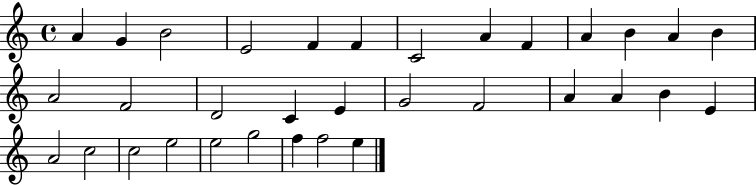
X:1
T:
M:C
L:1/8
K:C
A2 G2 B4 | E4 F2 F2 | C4 A2 F2 | A2 B2 A2 B2 |
A4 F4 | D4 C2 E2 | G4 F4 | A2 A2 B2 E2 |
A4 c4 | c4 e4 | e4 g4 | f2 f4 e2 |]